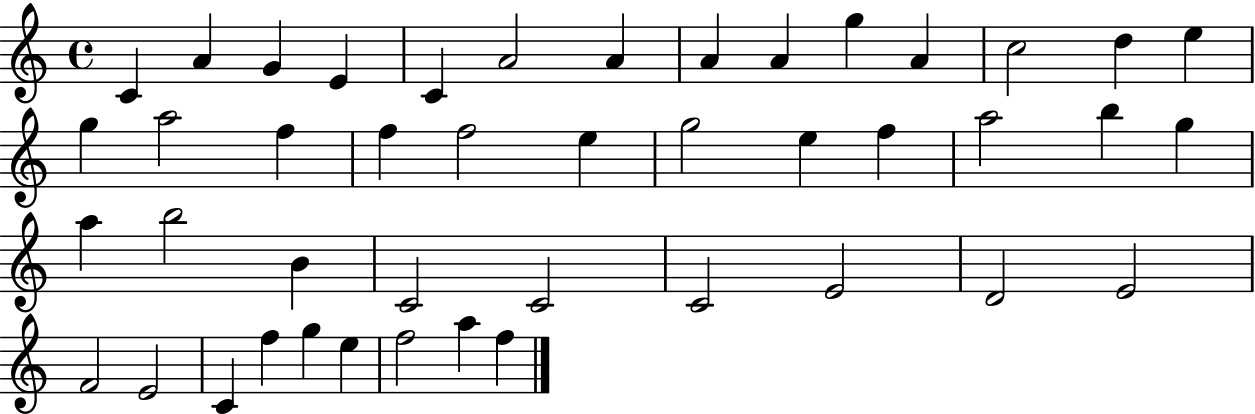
{
  \clef treble
  \time 4/4
  \defaultTimeSignature
  \key c \major
  c'4 a'4 g'4 e'4 | c'4 a'2 a'4 | a'4 a'4 g''4 a'4 | c''2 d''4 e''4 | \break g''4 a''2 f''4 | f''4 f''2 e''4 | g''2 e''4 f''4 | a''2 b''4 g''4 | \break a''4 b''2 b'4 | c'2 c'2 | c'2 e'2 | d'2 e'2 | \break f'2 e'2 | c'4 f''4 g''4 e''4 | f''2 a''4 f''4 | \bar "|."
}